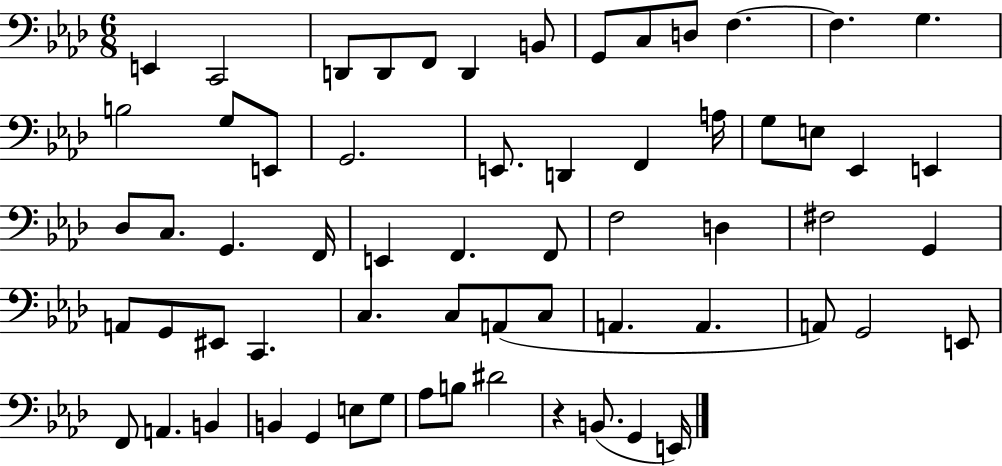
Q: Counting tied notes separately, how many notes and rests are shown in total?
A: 63